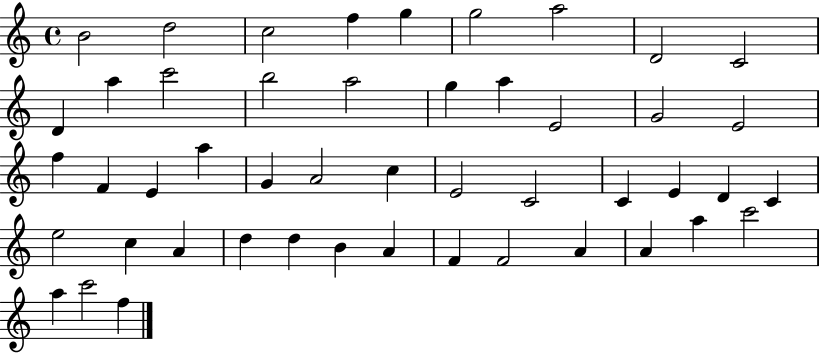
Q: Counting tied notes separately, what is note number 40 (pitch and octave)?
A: F4